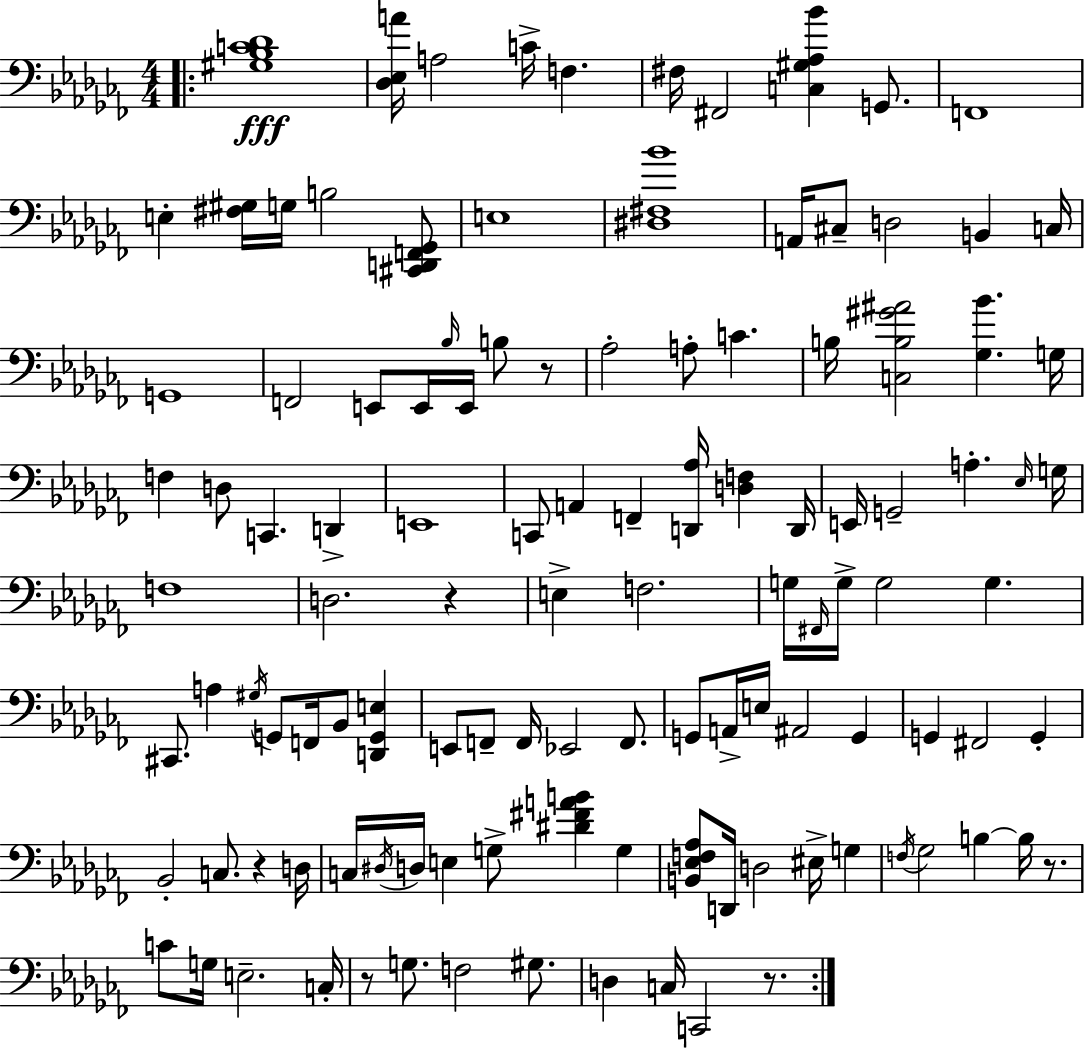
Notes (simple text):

[G#3,Bb3,C4,Db4]/w [Db3,Eb3,A4]/s A3/h C4/s F3/q. F#3/s F#2/h [C3,G#3,Ab3,Bb4]/q G2/e. F2/w E3/q [F#3,G#3]/s G3/s B3/h [C#2,D2,F2,Gb2]/e E3/w [D#3,F#3,Bb4]/w A2/s C#3/e D3/h B2/q C3/s G2/w F2/h E2/e E2/s {Bb3/s} E2/s B3/e R/e Ab3/h A3/e C4/q. B3/s [C3,B3,G#4,A#4]/h [Gb3,Bb4]/q. G3/s F3/q D3/e C2/q. D2/q E2/w C2/e A2/q F2/q [D2,Ab3]/s [D3,F3]/q D2/s E2/s G2/h A3/q. {Eb3/s} G3/s F3/w D3/h. R/q E3/q F3/h. G3/s {F#2/s} G3/s G3/h G3/q. C#2/e. A3/q {G#3/s} G2/e F2/s Bb2/e [D2,G2,E3]/q E2/e F2/e F2/s Eb2/h F2/e. G2/e A2/s E3/s A#2/h G2/q G2/q F#2/h G2/q Bb2/h C3/e. R/q D3/s C3/s {D#3/s} D3/s E3/q G3/e [D#4,F#4,A4,B4]/q G3/q [B2,Eb3,F3,Ab3]/e D2/s D3/h E#3/s G3/q {F3/s} Gb3/h B3/q B3/s R/e. C4/e G3/s E3/h. C3/s R/e G3/e. F3/h G#3/e. D3/q C3/s C2/h R/e.